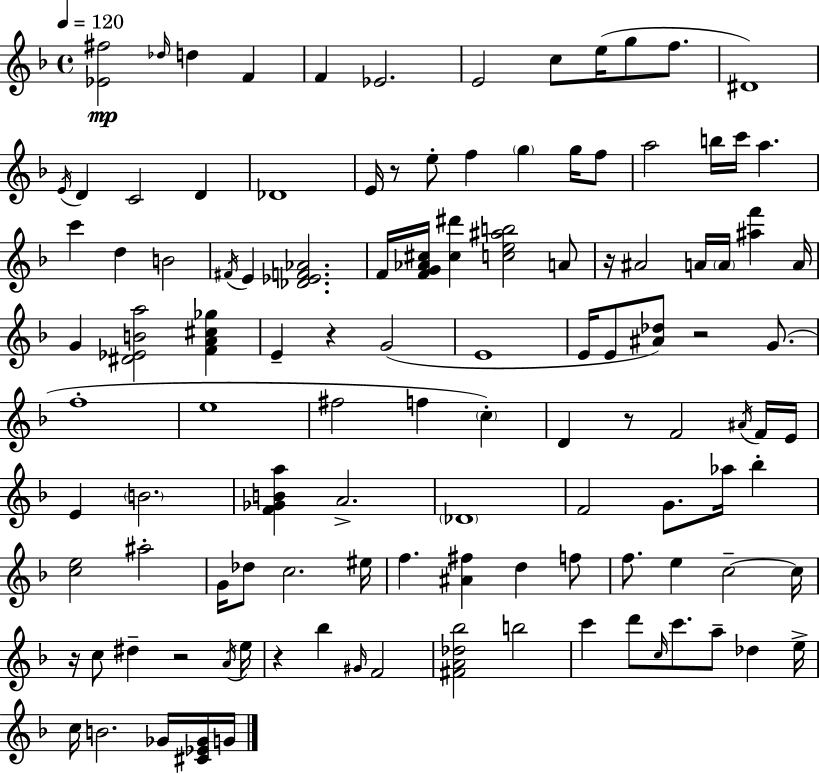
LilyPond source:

{
  \clef treble
  \time 4/4
  \defaultTimeSignature
  \key d \minor
  \tempo 4 = 120
  <ees' fis''>2\mp \grace { des''16 } d''4 f'4 | f'4 ees'2. | e'2 c''8 e''16( g''8 f''8. | dis'1) | \break \acciaccatura { e'16 } d'4 c'2 d'4 | des'1 | e'16 r8 e''8-. f''4 \parenthesize g''4 g''16 f''8 | a''2 b''16 c'''16 a''4. | \break c'''4 d''4 b'2 | \acciaccatura { fis'16 } e'4 <des' ees' f' aes'>2. | f'16 <f' g' aes' cis''>16 <cis'' dis'''>4 <c'' e'' ais'' b''>2 a'8 | r16 ais'2 a'16 \parenthesize a'16 <ais'' f'''>4 a'16 | \break g'4 <dis' ees' b' a''>2 <f' a' cis'' ges''>4 | e'4-- r4 g'2( | e'1 | e'16 e'8 <ais' des''>8) r2 g'8.( | \break f''1-. | e''1 | fis''2 f''4 \parenthesize c''4-.) | d'4 r8 f'2 \acciaccatura { ais'16 } f'16 e'16 | \break e'4 \parenthesize b'2. | <f' ges' b' a''>4 a'2.-> | \parenthesize des'1 | f'2 g'8. aes''16 bes''4-. | \break <c'' e''>2 ais''2-. | g'16 des''8 c''2. eis''16 | f''4. <ais' fis''>4 d''4 f''8 | f''8. e''4 c''2--~ c''16 | \break r16 c''8 dis''4-- r2 \acciaccatura { a'16 } e''16 | r4 bes''4 \grace { gis'16 } f'2 | <fis' a' des'' bes''>2 b''2 | c'''4 d'''8 \grace { c''16 } c'''8. a''8-- des''4 e''16-> | \break c''16 b'2. ges'16 <cis' ees' ges'>16 g'16 | \bar "|."
}